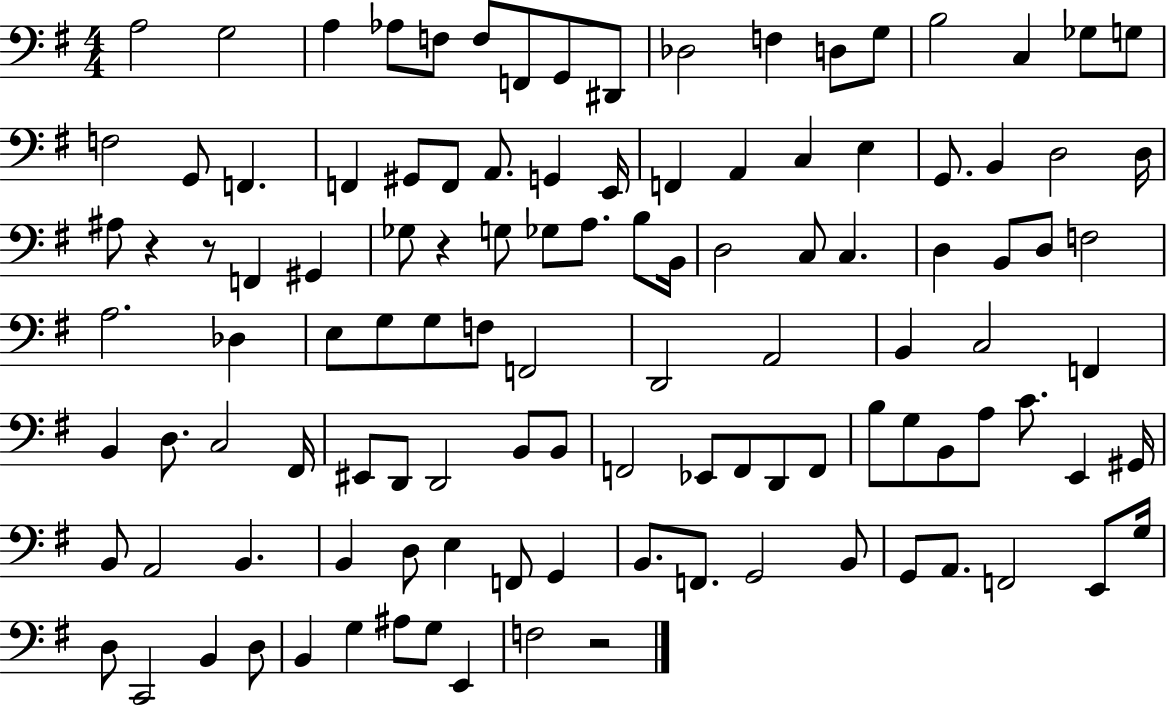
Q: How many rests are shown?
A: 4